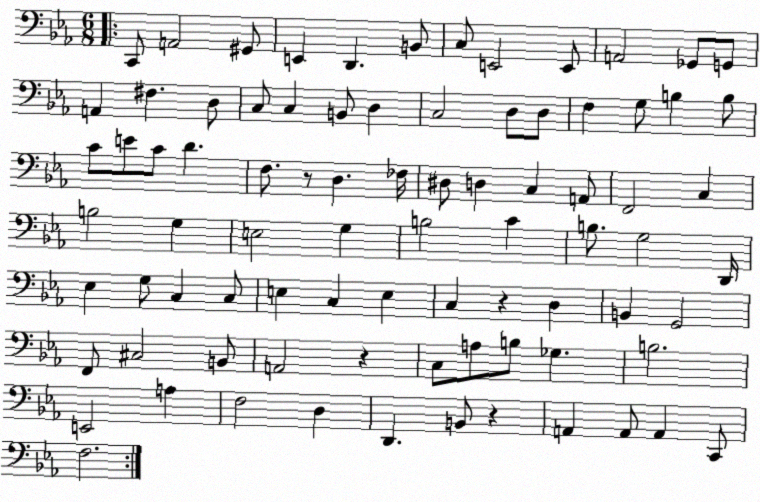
X:1
T:
M:6/8
L:1/8
K:Eb clef=bass
|: C,, =A,,4 ^G,, | =E,,2 D,,3 =B,, | C, =E,,4 =E,, | =A,,4 _G,, =G,, |
=A,,2 ^F,3 D, | C, C,2 =B,, D,2 | C,4 D, D, | F,2 G, =B,2 =B, |
C =E C D3 | F,3/2 z D,3 _F,/2 | ^D, =D,2 C,2 =A,, | F,,4 C,2 |
=B,4 G,2 | =E,4 G,2 | =B,4 C2 | =B,3/2 G,4 D,,/2 |
E,2 G, C,2 C, | =E,2 C,2 =E,2 | C,2 z2 D,2 | =B,,2 G,,4 |
F,, ^C,4 =B,, | =A,,4 z2 | C, =A, =B, _G,3 | =B,6 |
=E,,4 =A,2 | F,4 D,2 | D,,3 =B,, z2 | =A,,2 =A,, =A,,2 C,, |
F,6 :|